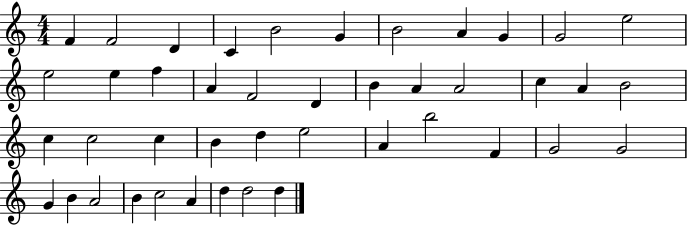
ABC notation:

X:1
T:
M:4/4
L:1/8
K:C
F2 F4 D2 | C2 B4 G2 | B4 A2 G2 | G4 e4 |
e4 e2 f2 | A2 F4 D2 | B2 A2 A4 | c2 A2 B4 |
c2 c4 c2 | B2 d2 e4 | A2 b4 F2 | G4 G4 |
G2 B2 A4 | B2 c4 A2 | d2 d4 d2 |]